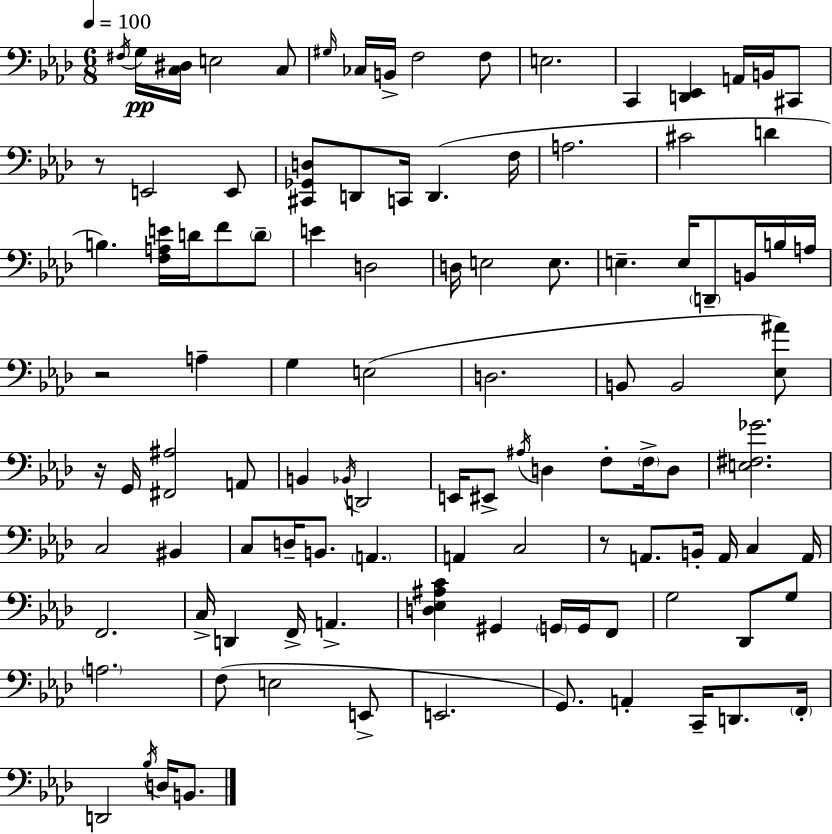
{
  \clef bass
  \numericTimeSignature
  \time 6/8
  \key f \minor
  \tempo 4 = 100
  \acciaccatura { fis16 }\pp g16 <c dis>16 e2 c8 | \grace { gis16 } ces16 b,16-> f2 f8 | e2. | c,4 <d, ees,>4 a,16 b,16 cis,8 | \break r8 e,2 e,8 | <cis, ges, d>8 d,8 c,16 d,4.( f16 | a2. | cis'2 d'4 | \break b4.) <f a e'>16 d'16 f'8 \parenthesize d'8-- | e'4 d2 | d16 e2 e8. | e4.-- e16 \parenthesize d,8-- b,16 b16 a16 | \break r2 a4-- | g4 e2( | d2. | b,8 b,2 <ees ais'>8) | \break r16 g,16 <fis, ais>2 a,8 | b,4 \acciaccatura { bes,16 } d,2 | e,16 eis,8-> \acciaccatura { ais16 } d4 f8-. \parenthesize f16-> d8 | <e fis ges'>2. | \break c2 bis,4 | c8 d16-- b,8. \parenthesize a,4. | a,4 c2 | r8 a,8. b,16-. a,16 c4 a,16 | \break f,2. | c16-> d,4 f,16-> a,4.-> | <d ees ais c'>4 gis,4 \parenthesize g,16 g,16 f,8 | g2 des,8 g8 | \break \parenthesize a2. | f8( e2 e,8-> | e,2. | g,8.) a,4-. c,16-- d,8. \parenthesize f,16-. | \break d,2 \acciaccatura { bes16 } d16 b,8. | \bar "|."
}